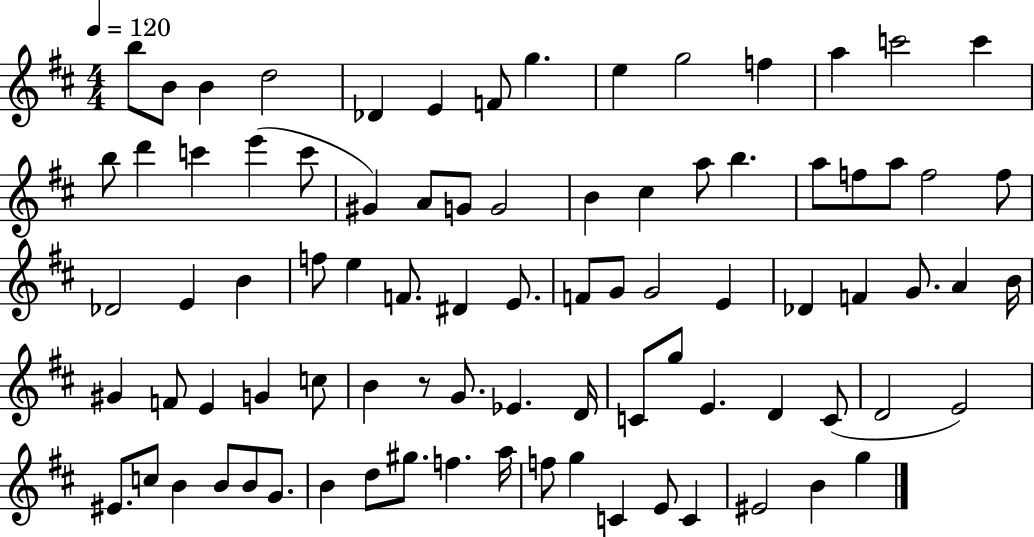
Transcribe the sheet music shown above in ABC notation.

X:1
T:
M:4/4
L:1/8
Q:1/4=120
K:D
b B B2 d4 | _D2 E2 =F g3 | e2 g4 =f2 | a2 =c'4 =c'2 |
b d'2 =c'2 (e'2 =c' | ^G2) A =G =G4 | B2 c2 a b3 | a =f a =f4 =f |
_D4 E2 B2 | =f e2 =F3/2 ^D2 E3/2 | =F G G4 E2 | _D2 =F2 G3/2 A2 B/2 |
^G2 =F E2 =G2 =c | B2 z G3/2 _E3 D/2 | =C g E3 D2 (=C | D4 E4) |
^E3/2 =c B2 B B G3/2 | B2 d ^g3/2 =f3 a/2 | =f g2 =C2 E =C2 | ^E4 B2 g2 |]